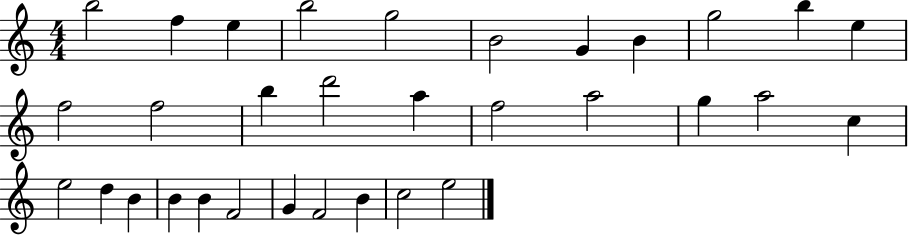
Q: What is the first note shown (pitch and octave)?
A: B5